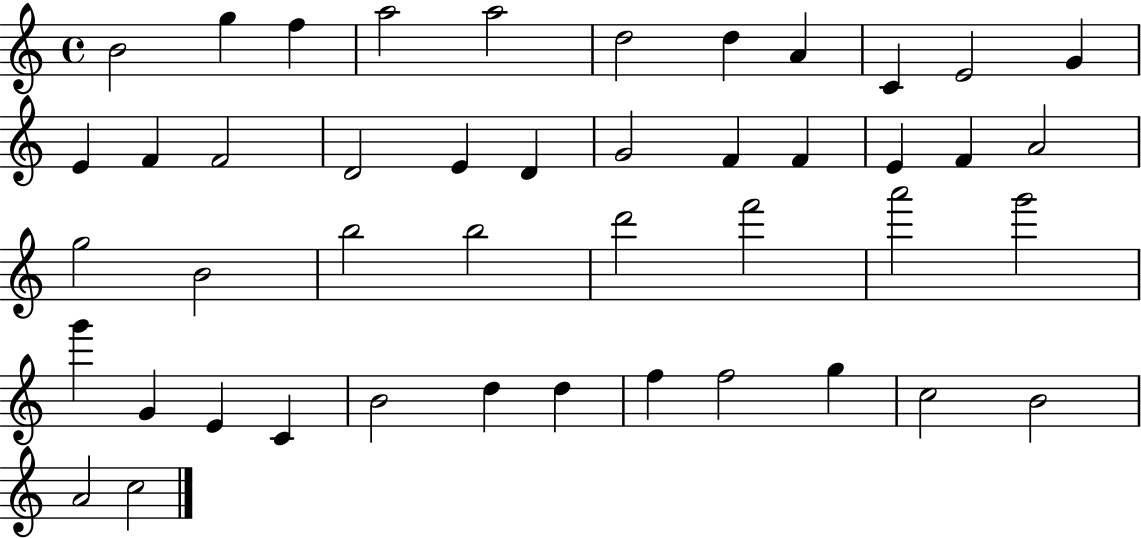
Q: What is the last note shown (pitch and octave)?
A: C5